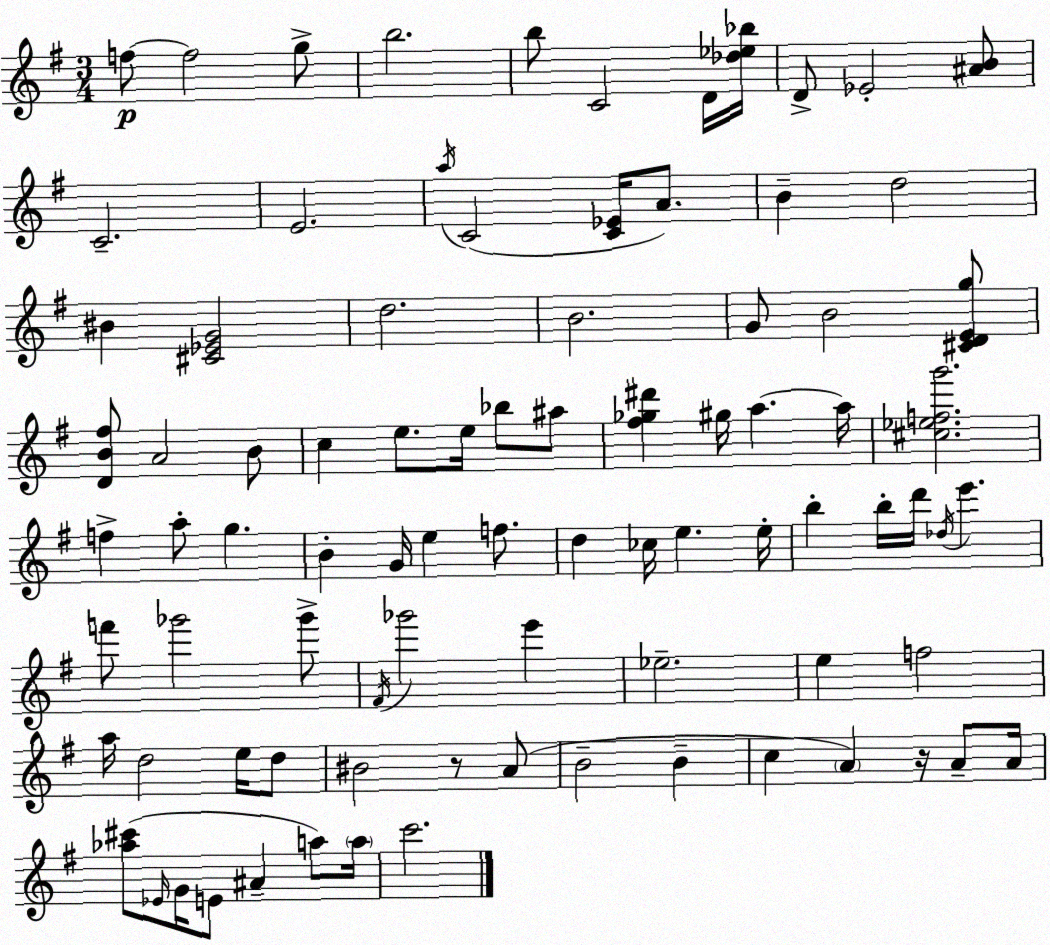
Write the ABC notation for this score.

X:1
T:
M:3/4
L:1/8
K:Em
!p!=f- =f4 !accent!g | b6 | b C4 D/2 [_d_e_b]/2 | !accent!D ._E4 [^AB] |
!tenuto!C6 | E6 | {/a/2} (C4 [C_E]/2 A3/2) | !tenuto!B2 d4 |
^B2 [^C_EG]4 | d6 | B6 | G B4 [^CDEg] |
[DBf] A4 B | c2 e3/2 e/2 _b ^a | [f_g^d']2 ^g/2 a3- a/2 | [^c_e=fg']6 |
!accent!=f2 .a g3 | .B2 G/2 e2 =f3/2 | d2 _c/2 e3 .e/2 | .b2 .b/2 d'/2 {/_d/2} e'3 |
=f' _g'4 !accent!_g' | {/F/2} _g'4 e'2 | !tenuto!_e6 | e2 =f4 |
a/2 d4 e/2 d | ^B4 z (A | !tenuto!B4 !tenuto!B2 | c2 A2) z/2 !tenuto!A A/2 |
([_a^c'] {_E/2} G/2 =E !tenuto!^A2 =a) =a/2 | c'6 |]